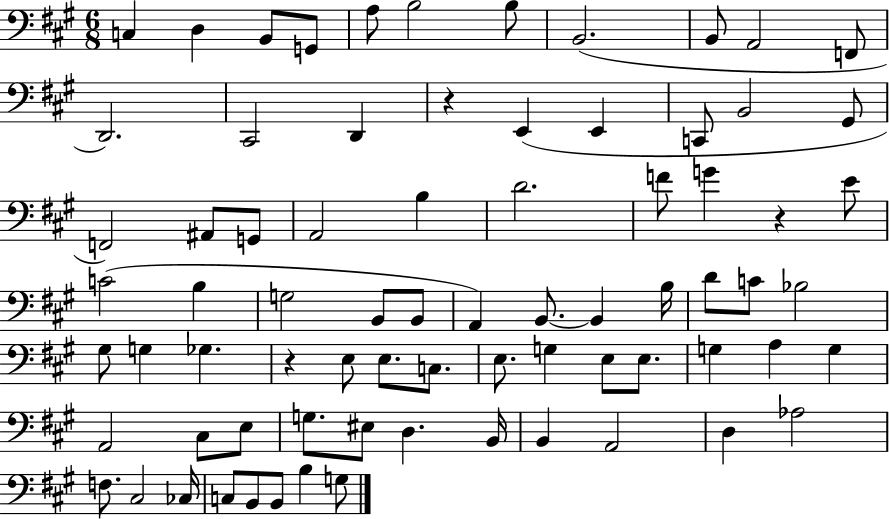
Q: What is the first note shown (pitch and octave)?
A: C3